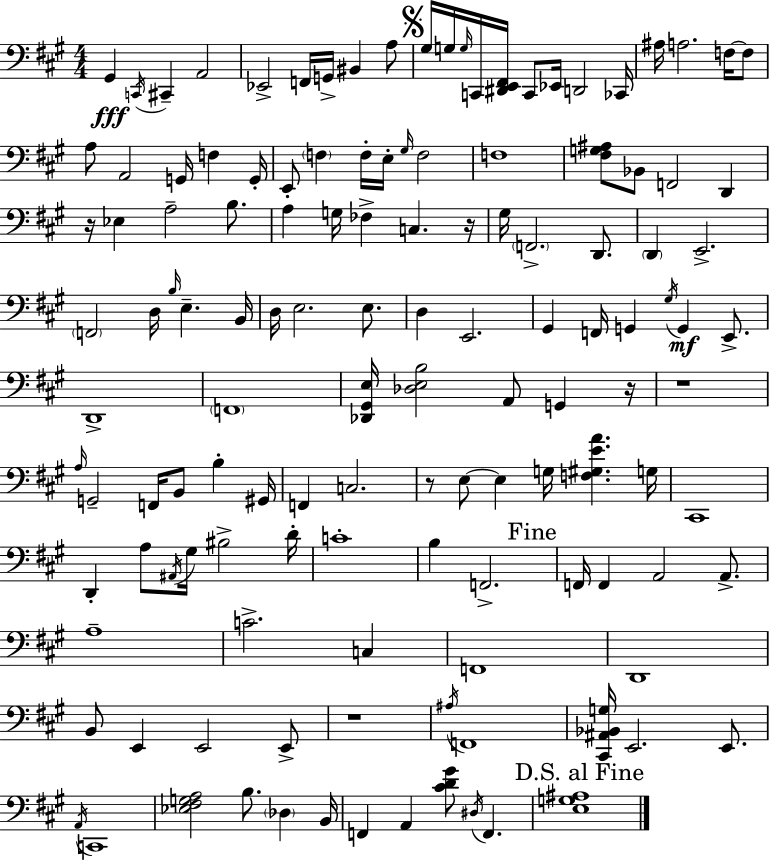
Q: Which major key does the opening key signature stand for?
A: A major